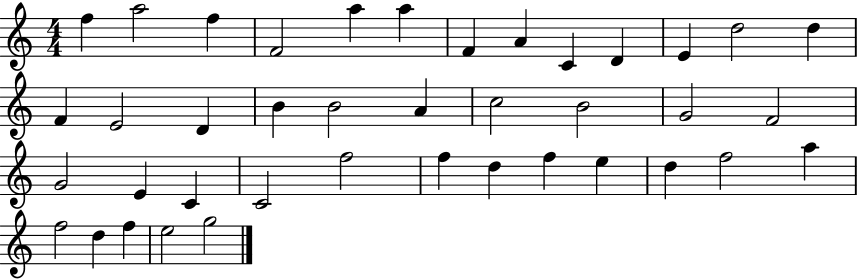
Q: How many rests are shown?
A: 0